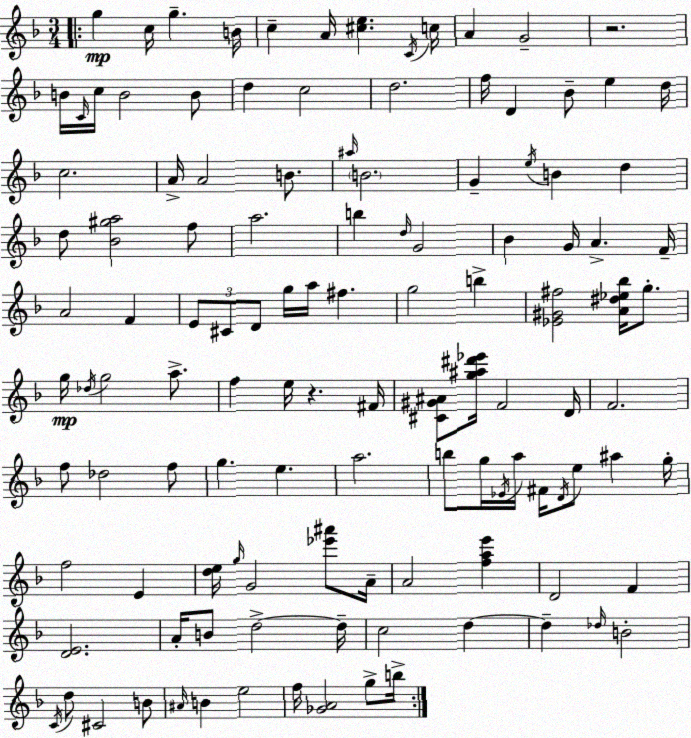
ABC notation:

X:1
T:
M:3/4
L:1/8
K:Dm
|: !mp!g2 c/2 !tenuto!g3 =B/2 | !tenuto!c2 A/2 [^ce]3 {/=C/2} =c/2 | A2 !tenuto!G4 | z6 |
=B/2 {C/2} c/2 =B4 =B | d2 c4 | d6 | f/2 D2 !tenuto!B e2 d/2 |
c6 | !accent!A/2 A4 =B3/2 | {^a/2} =B6 | !tenuto!G2 {/e/2} =B2 d2 |
d [B^ga]4 f | a6 | =b2 {d/2} G4 | B2 G/2 !accent!A3 !tenuto!F/2 |
A4 F2 | (3E ^C D g/2 a/2 ^f3 | g4 !accent!=b2 | [_E^G^f]4 [A^d_eb]/2 .=g3/2 |
!mp!g/2 {/_d/2} g4 !accent!a3/2 | f2 e/2 z3 ^F/2 | [^C^G^A] [=g^a^d'_e']/2 F4 =D/2 | F6 |
f _d4 f | g3 e3 | a6 | =b g/2 {/_E/2} a/2 ^F/2 {/D/2} =e ^a2 .g/2 |
f4 E2 | [de]/2 {g/2} G4 [_e'^a'] !tenuto!=A/2 | A4 [fae']2 | D4 F2 |
[DE]6 | .A/2 =B !accent!d4- !tenuto!d/2 | c4 d2- | !tenuto!d2 {_d/2} .=B4 |
{/C/2} d ^C4 =B | {^A/2} =B2 e4 | f/2 [_GA]4 !accent!=g !accent!=b/2 :|